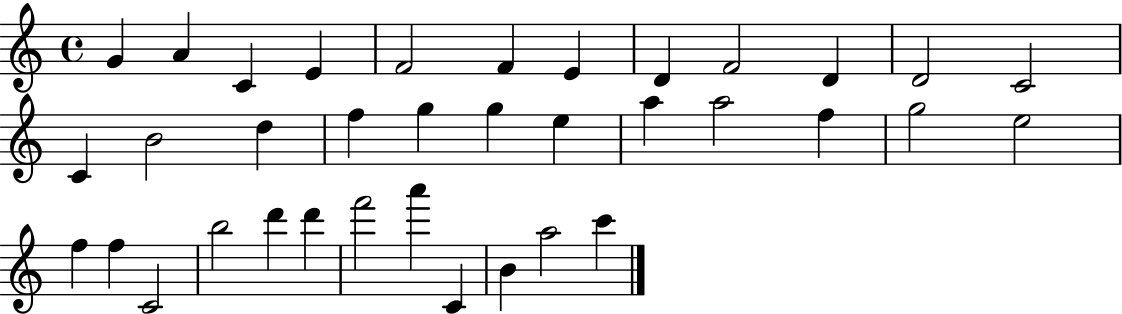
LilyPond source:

{
  \clef treble
  \time 4/4
  \defaultTimeSignature
  \key c \major
  g'4 a'4 c'4 e'4 | f'2 f'4 e'4 | d'4 f'2 d'4 | d'2 c'2 | \break c'4 b'2 d''4 | f''4 g''4 g''4 e''4 | a''4 a''2 f''4 | g''2 e''2 | \break f''4 f''4 c'2 | b''2 d'''4 d'''4 | f'''2 a'''4 c'4 | b'4 a''2 c'''4 | \break \bar "|."
}